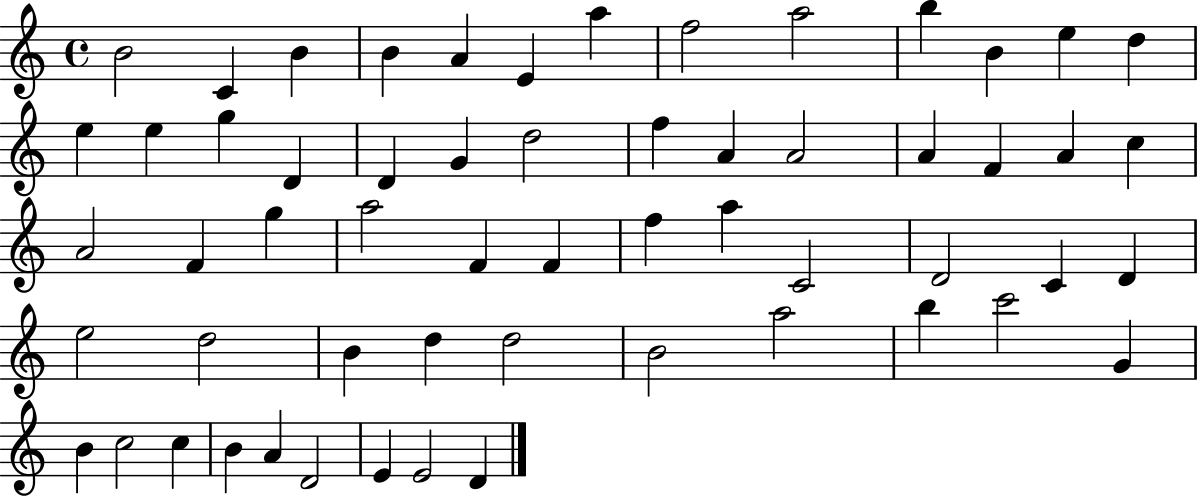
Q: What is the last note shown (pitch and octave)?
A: D4